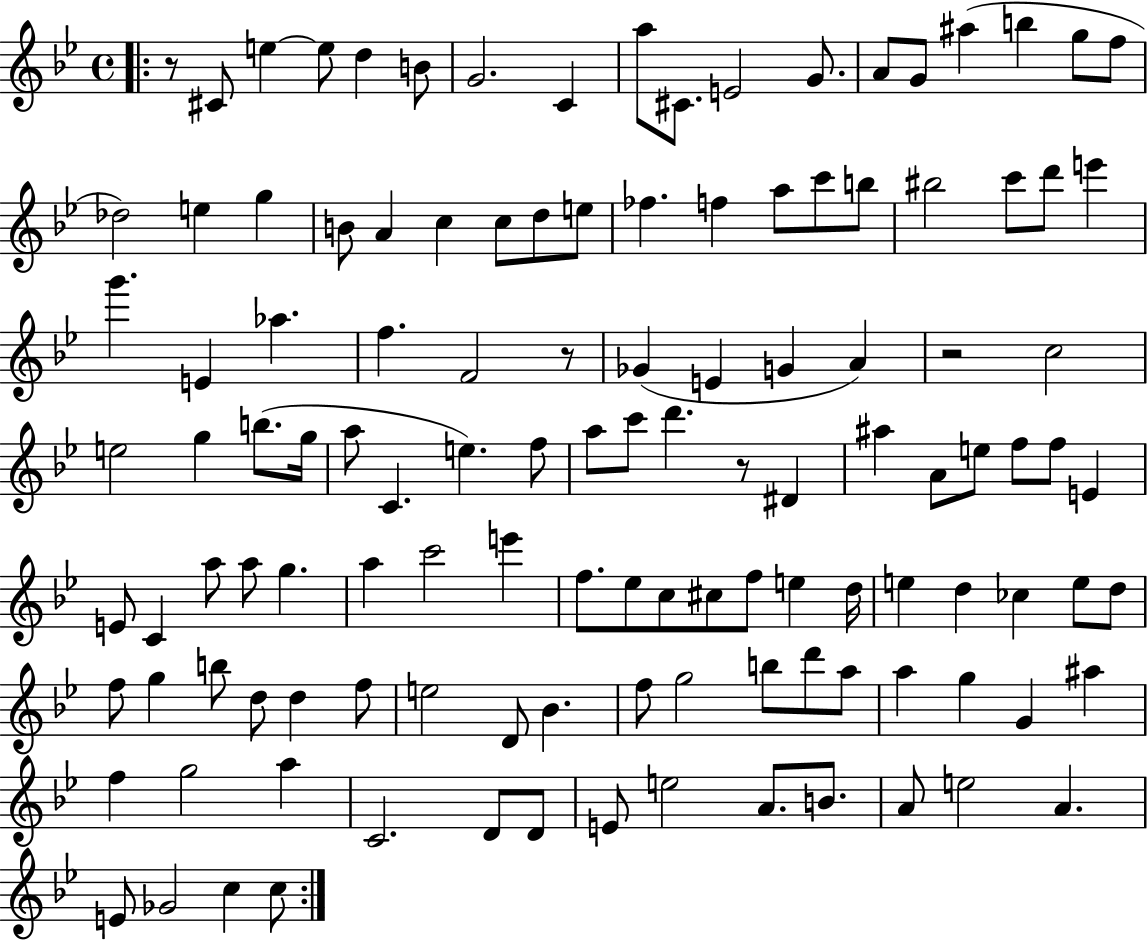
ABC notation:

X:1
T:
M:C
L:1/8
K:Bb
|: z ^C =e2- =e d2 =B | G6 C2 | a ^C3/2 =E4 G3/2 | A G (^a2 =b2 g f |
_d4) =e2 g2 | =B A2 c2 c d =e | _f3 =f2 a c' =b | ^b4 c' d' =e'2 |
g'3 =E2 _a3 | f3 F4 z | (_G2 =E2 =G2 A2) | z4 c4 |
=e4 g2 (=b3/2 g/2 | a C3 =e3) f | a c' d'3 z ^D2 | ^a2 =A =e f f =E2 |
=E C2 a a g3 | a2 c'4 =e'2 | f3/2 e c ^c f =e2 d/2 | =e2 d2 _c2 =e d |
f g2 =b d d2 f | =e4 D B3 | f g4 =b d' a | a2 g2 G2 ^a2 |
f2 g4 a2 | C6 D D | =E =e4 A3/2 =B3/2 | A =e4 A3 |
=E _G4 c2 c :|